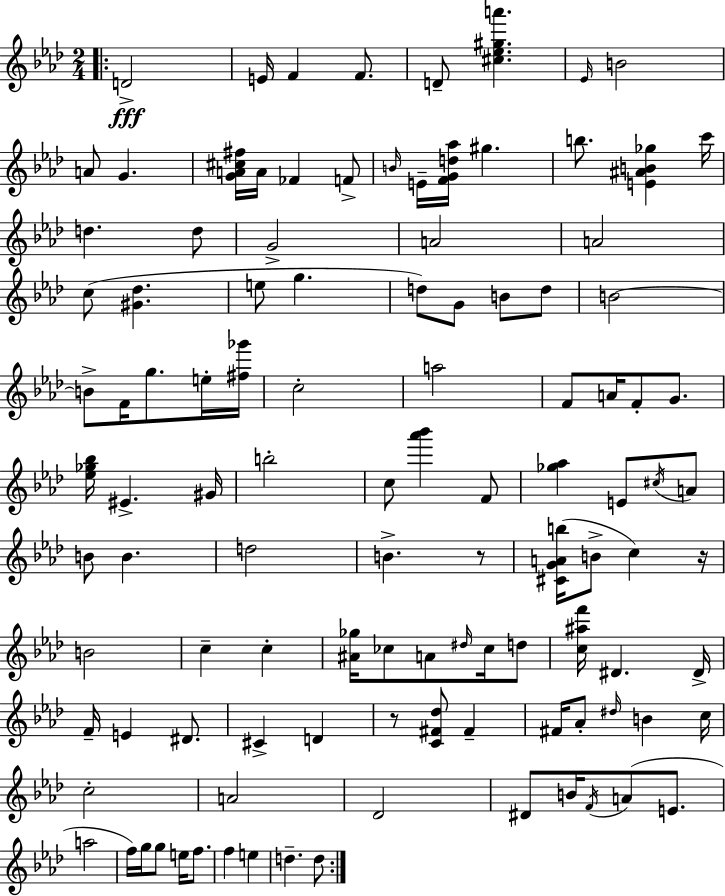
{
  \clef treble
  \numericTimeSignature
  \time 2/4
  \key aes \major
  \repeat volta 2 { \bar ".|:" d'2->\fff | e'16 f'4 f'8. | d'8-- <cis'' ees'' gis'' a'''>4. | \grace { ees'16 } b'2 | \break a'8 g'4. | <g' a' cis'' fis''>16 a'16 fes'4 f'8-> | \grace { b'16 } e'16-- <f' g' d'' aes''>16 gis''4. | b''8. <e' ais' b' ges''>4 c'''16 | \break d''4. d''8 | g'2-> | a'2 | a'2 | \break c''8( <gis' des''>4. | e''8 g''4. | d''8) g'8 b'8 d''8 | b'2~ | \break b'8-> f'16 g''8. e''16-. <fis'' ges'''>16 | c''2-. | a''2 | f'8 a'16 f'8-. g'8. | \break <ees'' ges'' bes''>16 eis'4.-> gis'16 | b''2-. | c''8 <aes''' bes'''>4 f'8 | <ges'' aes''>4 e'8 \acciaccatura { cis''16 } a'8 | \break b'8 b'4. | d''2 | b'4.-> r8 | <cis' g' a' b''>16( b'8-> c''4) r16 | \break b'2 | c''4-- c''4-. | <ais' ges''>16 ces''8 a'8 \grace { dis''16 } ces''16 d''8 | <c'' ais'' f'''>16 dis'4. dis'16-> | \break f'16-- e'4 dis'8. | cis'4-> d'4 | r8 <c' fis' des''>8 fis'4-- | fis'16 aes'8-. \grace { dis''16 } b'4 c''16 | \break c''2-. | a'2 | des'2 | dis'8 b'16 \acciaccatura { f'16 }( a'8 e'8. | \break a''2 | f''16) g''16 g''8 e''16 f''8. | f''4 e''4 | d''4.-- d''8 | \break }
}